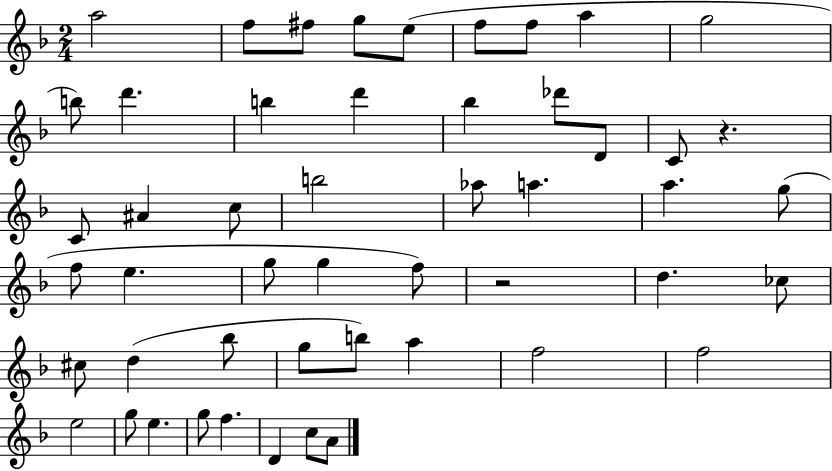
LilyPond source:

{
  \clef treble
  \numericTimeSignature
  \time 2/4
  \key f \major
  a''2 | f''8 fis''8 g''8 e''8( | f''8 f''8 a''4 | g''2 | \break b''8) d'''4. | b''4 d'''4 | bes''4 des'''8 d'8 | c'8 r4. | \break c'8 ais'4 c''8 | b''2 | aes''8 a''4. | a''4. g''8( | \break f''8 e''4. | g''8 g''4 f''8) | r2 | d''4. ces''8 | \break cis''8 d''4( bes''8 | g''8 b''8) a''4 | f''2 | f''2 | \break e''2 | g''8 e''4. | g''8 f''4. | d'4 c''8 a'8 | \break \bar "|."
}